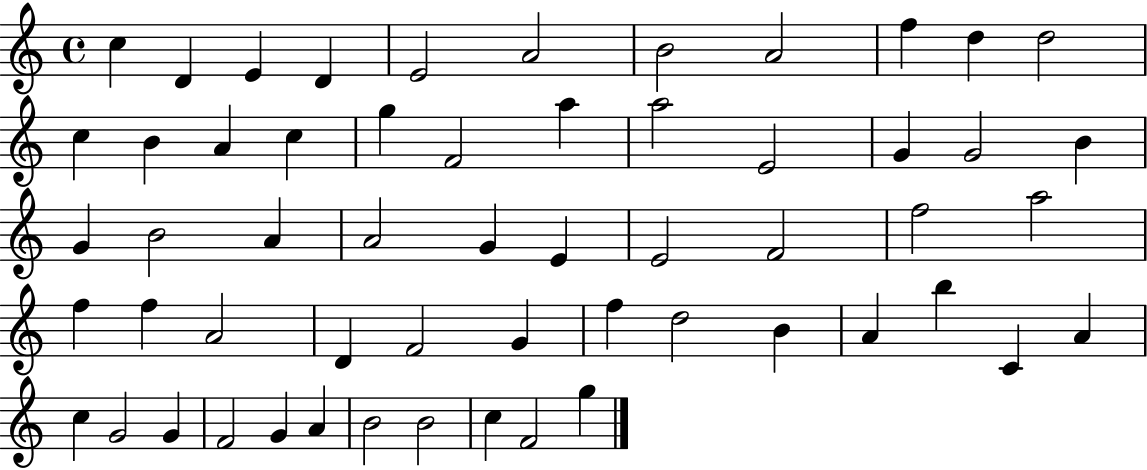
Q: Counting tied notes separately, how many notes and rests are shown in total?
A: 57